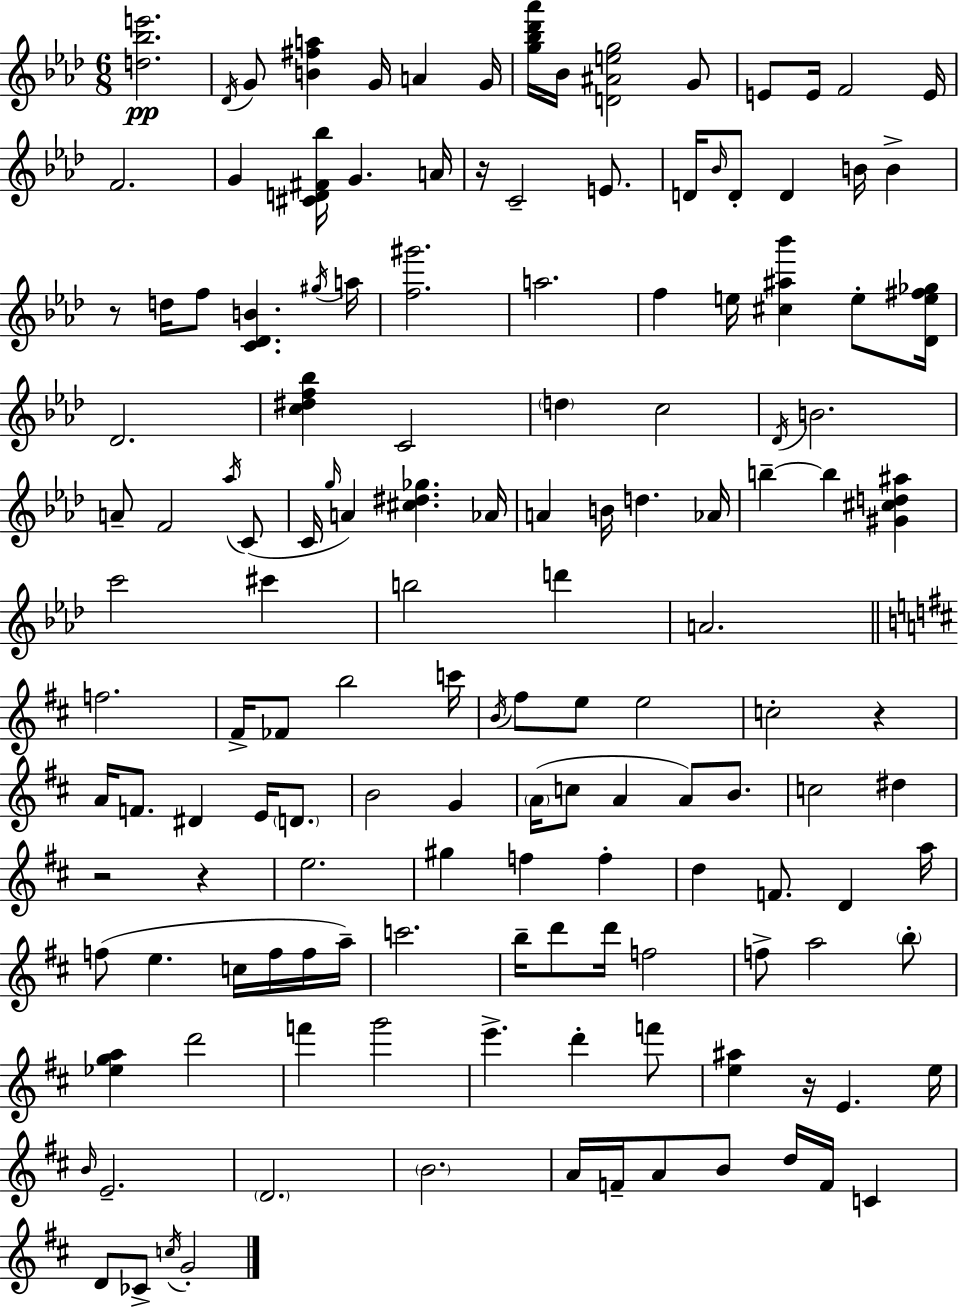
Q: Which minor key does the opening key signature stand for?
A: F minor